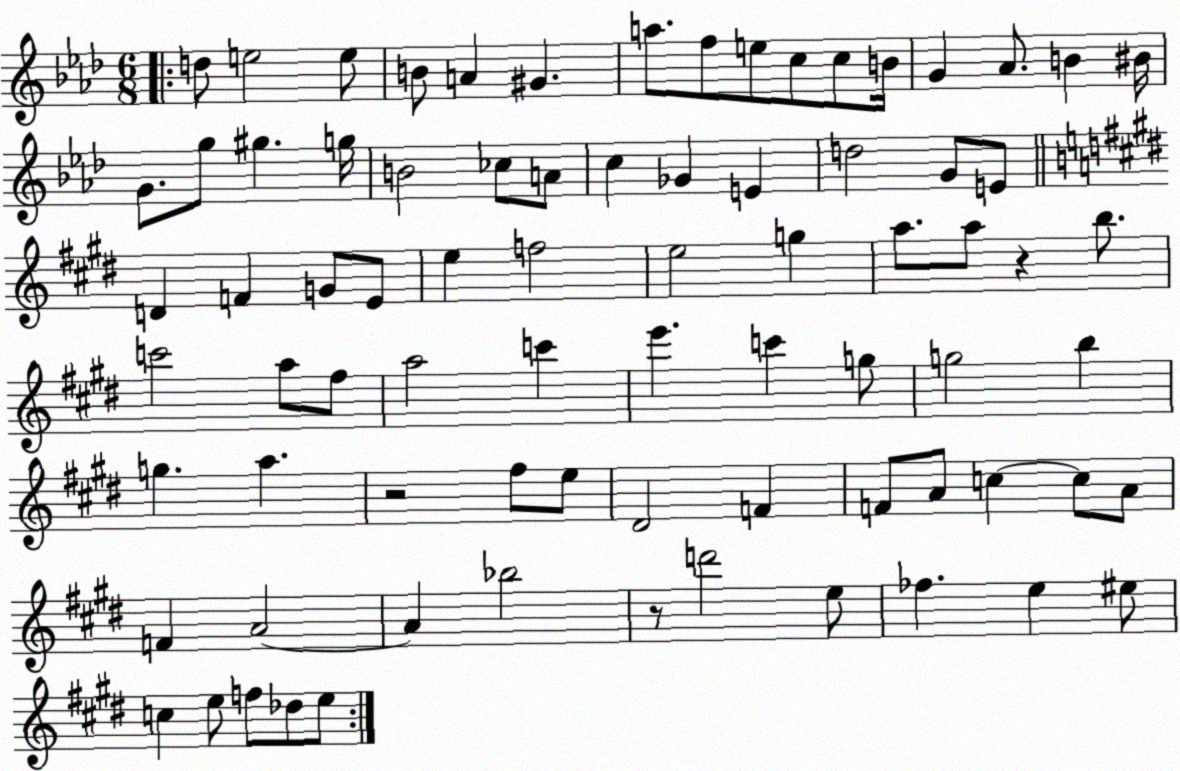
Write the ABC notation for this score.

X:1
T:
M:6/8
L:1/8
K:Ab
|: =d =e4 =e | =B =A2 ^G3 | =a3/2 f =e c c =B/2 | G2 A3/2 =B2 ^B/2 |
G3/2 g ^g3 =g/2 | =B4 _c =A | c2 _G2 =E2 | =d4 G =E ||
K:E
=D2 =F2 =G E | e2 =f4 | e4 =g2 | a3/2 a z2 b3/2 |
=c'4 a f | a4 =c'2 | e'3 =c'2 =g | =g4 b2 |
=g3 a3 | z4 f e | D4 =F2 | =F A =c2- =c A |
=F2 A4- | A2 _b4 | z =d'4 e | _f3 e2 ^e |
=c2 e =f _d e :|